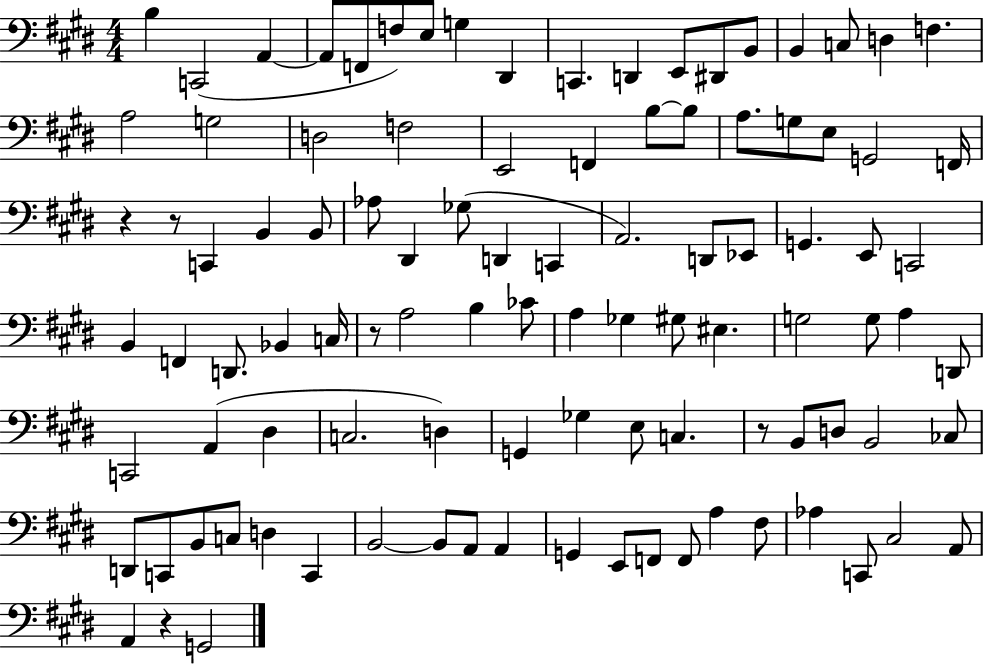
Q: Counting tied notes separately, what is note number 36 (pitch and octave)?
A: D#2